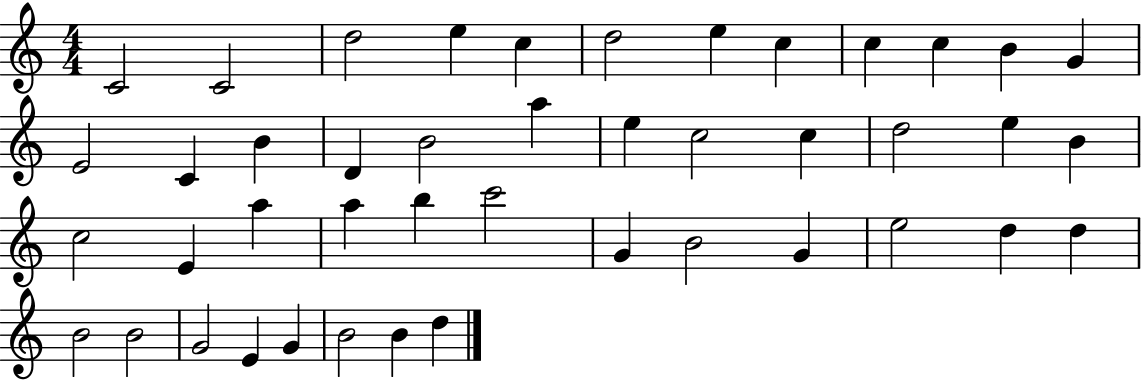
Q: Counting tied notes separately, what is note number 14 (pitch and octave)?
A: C4